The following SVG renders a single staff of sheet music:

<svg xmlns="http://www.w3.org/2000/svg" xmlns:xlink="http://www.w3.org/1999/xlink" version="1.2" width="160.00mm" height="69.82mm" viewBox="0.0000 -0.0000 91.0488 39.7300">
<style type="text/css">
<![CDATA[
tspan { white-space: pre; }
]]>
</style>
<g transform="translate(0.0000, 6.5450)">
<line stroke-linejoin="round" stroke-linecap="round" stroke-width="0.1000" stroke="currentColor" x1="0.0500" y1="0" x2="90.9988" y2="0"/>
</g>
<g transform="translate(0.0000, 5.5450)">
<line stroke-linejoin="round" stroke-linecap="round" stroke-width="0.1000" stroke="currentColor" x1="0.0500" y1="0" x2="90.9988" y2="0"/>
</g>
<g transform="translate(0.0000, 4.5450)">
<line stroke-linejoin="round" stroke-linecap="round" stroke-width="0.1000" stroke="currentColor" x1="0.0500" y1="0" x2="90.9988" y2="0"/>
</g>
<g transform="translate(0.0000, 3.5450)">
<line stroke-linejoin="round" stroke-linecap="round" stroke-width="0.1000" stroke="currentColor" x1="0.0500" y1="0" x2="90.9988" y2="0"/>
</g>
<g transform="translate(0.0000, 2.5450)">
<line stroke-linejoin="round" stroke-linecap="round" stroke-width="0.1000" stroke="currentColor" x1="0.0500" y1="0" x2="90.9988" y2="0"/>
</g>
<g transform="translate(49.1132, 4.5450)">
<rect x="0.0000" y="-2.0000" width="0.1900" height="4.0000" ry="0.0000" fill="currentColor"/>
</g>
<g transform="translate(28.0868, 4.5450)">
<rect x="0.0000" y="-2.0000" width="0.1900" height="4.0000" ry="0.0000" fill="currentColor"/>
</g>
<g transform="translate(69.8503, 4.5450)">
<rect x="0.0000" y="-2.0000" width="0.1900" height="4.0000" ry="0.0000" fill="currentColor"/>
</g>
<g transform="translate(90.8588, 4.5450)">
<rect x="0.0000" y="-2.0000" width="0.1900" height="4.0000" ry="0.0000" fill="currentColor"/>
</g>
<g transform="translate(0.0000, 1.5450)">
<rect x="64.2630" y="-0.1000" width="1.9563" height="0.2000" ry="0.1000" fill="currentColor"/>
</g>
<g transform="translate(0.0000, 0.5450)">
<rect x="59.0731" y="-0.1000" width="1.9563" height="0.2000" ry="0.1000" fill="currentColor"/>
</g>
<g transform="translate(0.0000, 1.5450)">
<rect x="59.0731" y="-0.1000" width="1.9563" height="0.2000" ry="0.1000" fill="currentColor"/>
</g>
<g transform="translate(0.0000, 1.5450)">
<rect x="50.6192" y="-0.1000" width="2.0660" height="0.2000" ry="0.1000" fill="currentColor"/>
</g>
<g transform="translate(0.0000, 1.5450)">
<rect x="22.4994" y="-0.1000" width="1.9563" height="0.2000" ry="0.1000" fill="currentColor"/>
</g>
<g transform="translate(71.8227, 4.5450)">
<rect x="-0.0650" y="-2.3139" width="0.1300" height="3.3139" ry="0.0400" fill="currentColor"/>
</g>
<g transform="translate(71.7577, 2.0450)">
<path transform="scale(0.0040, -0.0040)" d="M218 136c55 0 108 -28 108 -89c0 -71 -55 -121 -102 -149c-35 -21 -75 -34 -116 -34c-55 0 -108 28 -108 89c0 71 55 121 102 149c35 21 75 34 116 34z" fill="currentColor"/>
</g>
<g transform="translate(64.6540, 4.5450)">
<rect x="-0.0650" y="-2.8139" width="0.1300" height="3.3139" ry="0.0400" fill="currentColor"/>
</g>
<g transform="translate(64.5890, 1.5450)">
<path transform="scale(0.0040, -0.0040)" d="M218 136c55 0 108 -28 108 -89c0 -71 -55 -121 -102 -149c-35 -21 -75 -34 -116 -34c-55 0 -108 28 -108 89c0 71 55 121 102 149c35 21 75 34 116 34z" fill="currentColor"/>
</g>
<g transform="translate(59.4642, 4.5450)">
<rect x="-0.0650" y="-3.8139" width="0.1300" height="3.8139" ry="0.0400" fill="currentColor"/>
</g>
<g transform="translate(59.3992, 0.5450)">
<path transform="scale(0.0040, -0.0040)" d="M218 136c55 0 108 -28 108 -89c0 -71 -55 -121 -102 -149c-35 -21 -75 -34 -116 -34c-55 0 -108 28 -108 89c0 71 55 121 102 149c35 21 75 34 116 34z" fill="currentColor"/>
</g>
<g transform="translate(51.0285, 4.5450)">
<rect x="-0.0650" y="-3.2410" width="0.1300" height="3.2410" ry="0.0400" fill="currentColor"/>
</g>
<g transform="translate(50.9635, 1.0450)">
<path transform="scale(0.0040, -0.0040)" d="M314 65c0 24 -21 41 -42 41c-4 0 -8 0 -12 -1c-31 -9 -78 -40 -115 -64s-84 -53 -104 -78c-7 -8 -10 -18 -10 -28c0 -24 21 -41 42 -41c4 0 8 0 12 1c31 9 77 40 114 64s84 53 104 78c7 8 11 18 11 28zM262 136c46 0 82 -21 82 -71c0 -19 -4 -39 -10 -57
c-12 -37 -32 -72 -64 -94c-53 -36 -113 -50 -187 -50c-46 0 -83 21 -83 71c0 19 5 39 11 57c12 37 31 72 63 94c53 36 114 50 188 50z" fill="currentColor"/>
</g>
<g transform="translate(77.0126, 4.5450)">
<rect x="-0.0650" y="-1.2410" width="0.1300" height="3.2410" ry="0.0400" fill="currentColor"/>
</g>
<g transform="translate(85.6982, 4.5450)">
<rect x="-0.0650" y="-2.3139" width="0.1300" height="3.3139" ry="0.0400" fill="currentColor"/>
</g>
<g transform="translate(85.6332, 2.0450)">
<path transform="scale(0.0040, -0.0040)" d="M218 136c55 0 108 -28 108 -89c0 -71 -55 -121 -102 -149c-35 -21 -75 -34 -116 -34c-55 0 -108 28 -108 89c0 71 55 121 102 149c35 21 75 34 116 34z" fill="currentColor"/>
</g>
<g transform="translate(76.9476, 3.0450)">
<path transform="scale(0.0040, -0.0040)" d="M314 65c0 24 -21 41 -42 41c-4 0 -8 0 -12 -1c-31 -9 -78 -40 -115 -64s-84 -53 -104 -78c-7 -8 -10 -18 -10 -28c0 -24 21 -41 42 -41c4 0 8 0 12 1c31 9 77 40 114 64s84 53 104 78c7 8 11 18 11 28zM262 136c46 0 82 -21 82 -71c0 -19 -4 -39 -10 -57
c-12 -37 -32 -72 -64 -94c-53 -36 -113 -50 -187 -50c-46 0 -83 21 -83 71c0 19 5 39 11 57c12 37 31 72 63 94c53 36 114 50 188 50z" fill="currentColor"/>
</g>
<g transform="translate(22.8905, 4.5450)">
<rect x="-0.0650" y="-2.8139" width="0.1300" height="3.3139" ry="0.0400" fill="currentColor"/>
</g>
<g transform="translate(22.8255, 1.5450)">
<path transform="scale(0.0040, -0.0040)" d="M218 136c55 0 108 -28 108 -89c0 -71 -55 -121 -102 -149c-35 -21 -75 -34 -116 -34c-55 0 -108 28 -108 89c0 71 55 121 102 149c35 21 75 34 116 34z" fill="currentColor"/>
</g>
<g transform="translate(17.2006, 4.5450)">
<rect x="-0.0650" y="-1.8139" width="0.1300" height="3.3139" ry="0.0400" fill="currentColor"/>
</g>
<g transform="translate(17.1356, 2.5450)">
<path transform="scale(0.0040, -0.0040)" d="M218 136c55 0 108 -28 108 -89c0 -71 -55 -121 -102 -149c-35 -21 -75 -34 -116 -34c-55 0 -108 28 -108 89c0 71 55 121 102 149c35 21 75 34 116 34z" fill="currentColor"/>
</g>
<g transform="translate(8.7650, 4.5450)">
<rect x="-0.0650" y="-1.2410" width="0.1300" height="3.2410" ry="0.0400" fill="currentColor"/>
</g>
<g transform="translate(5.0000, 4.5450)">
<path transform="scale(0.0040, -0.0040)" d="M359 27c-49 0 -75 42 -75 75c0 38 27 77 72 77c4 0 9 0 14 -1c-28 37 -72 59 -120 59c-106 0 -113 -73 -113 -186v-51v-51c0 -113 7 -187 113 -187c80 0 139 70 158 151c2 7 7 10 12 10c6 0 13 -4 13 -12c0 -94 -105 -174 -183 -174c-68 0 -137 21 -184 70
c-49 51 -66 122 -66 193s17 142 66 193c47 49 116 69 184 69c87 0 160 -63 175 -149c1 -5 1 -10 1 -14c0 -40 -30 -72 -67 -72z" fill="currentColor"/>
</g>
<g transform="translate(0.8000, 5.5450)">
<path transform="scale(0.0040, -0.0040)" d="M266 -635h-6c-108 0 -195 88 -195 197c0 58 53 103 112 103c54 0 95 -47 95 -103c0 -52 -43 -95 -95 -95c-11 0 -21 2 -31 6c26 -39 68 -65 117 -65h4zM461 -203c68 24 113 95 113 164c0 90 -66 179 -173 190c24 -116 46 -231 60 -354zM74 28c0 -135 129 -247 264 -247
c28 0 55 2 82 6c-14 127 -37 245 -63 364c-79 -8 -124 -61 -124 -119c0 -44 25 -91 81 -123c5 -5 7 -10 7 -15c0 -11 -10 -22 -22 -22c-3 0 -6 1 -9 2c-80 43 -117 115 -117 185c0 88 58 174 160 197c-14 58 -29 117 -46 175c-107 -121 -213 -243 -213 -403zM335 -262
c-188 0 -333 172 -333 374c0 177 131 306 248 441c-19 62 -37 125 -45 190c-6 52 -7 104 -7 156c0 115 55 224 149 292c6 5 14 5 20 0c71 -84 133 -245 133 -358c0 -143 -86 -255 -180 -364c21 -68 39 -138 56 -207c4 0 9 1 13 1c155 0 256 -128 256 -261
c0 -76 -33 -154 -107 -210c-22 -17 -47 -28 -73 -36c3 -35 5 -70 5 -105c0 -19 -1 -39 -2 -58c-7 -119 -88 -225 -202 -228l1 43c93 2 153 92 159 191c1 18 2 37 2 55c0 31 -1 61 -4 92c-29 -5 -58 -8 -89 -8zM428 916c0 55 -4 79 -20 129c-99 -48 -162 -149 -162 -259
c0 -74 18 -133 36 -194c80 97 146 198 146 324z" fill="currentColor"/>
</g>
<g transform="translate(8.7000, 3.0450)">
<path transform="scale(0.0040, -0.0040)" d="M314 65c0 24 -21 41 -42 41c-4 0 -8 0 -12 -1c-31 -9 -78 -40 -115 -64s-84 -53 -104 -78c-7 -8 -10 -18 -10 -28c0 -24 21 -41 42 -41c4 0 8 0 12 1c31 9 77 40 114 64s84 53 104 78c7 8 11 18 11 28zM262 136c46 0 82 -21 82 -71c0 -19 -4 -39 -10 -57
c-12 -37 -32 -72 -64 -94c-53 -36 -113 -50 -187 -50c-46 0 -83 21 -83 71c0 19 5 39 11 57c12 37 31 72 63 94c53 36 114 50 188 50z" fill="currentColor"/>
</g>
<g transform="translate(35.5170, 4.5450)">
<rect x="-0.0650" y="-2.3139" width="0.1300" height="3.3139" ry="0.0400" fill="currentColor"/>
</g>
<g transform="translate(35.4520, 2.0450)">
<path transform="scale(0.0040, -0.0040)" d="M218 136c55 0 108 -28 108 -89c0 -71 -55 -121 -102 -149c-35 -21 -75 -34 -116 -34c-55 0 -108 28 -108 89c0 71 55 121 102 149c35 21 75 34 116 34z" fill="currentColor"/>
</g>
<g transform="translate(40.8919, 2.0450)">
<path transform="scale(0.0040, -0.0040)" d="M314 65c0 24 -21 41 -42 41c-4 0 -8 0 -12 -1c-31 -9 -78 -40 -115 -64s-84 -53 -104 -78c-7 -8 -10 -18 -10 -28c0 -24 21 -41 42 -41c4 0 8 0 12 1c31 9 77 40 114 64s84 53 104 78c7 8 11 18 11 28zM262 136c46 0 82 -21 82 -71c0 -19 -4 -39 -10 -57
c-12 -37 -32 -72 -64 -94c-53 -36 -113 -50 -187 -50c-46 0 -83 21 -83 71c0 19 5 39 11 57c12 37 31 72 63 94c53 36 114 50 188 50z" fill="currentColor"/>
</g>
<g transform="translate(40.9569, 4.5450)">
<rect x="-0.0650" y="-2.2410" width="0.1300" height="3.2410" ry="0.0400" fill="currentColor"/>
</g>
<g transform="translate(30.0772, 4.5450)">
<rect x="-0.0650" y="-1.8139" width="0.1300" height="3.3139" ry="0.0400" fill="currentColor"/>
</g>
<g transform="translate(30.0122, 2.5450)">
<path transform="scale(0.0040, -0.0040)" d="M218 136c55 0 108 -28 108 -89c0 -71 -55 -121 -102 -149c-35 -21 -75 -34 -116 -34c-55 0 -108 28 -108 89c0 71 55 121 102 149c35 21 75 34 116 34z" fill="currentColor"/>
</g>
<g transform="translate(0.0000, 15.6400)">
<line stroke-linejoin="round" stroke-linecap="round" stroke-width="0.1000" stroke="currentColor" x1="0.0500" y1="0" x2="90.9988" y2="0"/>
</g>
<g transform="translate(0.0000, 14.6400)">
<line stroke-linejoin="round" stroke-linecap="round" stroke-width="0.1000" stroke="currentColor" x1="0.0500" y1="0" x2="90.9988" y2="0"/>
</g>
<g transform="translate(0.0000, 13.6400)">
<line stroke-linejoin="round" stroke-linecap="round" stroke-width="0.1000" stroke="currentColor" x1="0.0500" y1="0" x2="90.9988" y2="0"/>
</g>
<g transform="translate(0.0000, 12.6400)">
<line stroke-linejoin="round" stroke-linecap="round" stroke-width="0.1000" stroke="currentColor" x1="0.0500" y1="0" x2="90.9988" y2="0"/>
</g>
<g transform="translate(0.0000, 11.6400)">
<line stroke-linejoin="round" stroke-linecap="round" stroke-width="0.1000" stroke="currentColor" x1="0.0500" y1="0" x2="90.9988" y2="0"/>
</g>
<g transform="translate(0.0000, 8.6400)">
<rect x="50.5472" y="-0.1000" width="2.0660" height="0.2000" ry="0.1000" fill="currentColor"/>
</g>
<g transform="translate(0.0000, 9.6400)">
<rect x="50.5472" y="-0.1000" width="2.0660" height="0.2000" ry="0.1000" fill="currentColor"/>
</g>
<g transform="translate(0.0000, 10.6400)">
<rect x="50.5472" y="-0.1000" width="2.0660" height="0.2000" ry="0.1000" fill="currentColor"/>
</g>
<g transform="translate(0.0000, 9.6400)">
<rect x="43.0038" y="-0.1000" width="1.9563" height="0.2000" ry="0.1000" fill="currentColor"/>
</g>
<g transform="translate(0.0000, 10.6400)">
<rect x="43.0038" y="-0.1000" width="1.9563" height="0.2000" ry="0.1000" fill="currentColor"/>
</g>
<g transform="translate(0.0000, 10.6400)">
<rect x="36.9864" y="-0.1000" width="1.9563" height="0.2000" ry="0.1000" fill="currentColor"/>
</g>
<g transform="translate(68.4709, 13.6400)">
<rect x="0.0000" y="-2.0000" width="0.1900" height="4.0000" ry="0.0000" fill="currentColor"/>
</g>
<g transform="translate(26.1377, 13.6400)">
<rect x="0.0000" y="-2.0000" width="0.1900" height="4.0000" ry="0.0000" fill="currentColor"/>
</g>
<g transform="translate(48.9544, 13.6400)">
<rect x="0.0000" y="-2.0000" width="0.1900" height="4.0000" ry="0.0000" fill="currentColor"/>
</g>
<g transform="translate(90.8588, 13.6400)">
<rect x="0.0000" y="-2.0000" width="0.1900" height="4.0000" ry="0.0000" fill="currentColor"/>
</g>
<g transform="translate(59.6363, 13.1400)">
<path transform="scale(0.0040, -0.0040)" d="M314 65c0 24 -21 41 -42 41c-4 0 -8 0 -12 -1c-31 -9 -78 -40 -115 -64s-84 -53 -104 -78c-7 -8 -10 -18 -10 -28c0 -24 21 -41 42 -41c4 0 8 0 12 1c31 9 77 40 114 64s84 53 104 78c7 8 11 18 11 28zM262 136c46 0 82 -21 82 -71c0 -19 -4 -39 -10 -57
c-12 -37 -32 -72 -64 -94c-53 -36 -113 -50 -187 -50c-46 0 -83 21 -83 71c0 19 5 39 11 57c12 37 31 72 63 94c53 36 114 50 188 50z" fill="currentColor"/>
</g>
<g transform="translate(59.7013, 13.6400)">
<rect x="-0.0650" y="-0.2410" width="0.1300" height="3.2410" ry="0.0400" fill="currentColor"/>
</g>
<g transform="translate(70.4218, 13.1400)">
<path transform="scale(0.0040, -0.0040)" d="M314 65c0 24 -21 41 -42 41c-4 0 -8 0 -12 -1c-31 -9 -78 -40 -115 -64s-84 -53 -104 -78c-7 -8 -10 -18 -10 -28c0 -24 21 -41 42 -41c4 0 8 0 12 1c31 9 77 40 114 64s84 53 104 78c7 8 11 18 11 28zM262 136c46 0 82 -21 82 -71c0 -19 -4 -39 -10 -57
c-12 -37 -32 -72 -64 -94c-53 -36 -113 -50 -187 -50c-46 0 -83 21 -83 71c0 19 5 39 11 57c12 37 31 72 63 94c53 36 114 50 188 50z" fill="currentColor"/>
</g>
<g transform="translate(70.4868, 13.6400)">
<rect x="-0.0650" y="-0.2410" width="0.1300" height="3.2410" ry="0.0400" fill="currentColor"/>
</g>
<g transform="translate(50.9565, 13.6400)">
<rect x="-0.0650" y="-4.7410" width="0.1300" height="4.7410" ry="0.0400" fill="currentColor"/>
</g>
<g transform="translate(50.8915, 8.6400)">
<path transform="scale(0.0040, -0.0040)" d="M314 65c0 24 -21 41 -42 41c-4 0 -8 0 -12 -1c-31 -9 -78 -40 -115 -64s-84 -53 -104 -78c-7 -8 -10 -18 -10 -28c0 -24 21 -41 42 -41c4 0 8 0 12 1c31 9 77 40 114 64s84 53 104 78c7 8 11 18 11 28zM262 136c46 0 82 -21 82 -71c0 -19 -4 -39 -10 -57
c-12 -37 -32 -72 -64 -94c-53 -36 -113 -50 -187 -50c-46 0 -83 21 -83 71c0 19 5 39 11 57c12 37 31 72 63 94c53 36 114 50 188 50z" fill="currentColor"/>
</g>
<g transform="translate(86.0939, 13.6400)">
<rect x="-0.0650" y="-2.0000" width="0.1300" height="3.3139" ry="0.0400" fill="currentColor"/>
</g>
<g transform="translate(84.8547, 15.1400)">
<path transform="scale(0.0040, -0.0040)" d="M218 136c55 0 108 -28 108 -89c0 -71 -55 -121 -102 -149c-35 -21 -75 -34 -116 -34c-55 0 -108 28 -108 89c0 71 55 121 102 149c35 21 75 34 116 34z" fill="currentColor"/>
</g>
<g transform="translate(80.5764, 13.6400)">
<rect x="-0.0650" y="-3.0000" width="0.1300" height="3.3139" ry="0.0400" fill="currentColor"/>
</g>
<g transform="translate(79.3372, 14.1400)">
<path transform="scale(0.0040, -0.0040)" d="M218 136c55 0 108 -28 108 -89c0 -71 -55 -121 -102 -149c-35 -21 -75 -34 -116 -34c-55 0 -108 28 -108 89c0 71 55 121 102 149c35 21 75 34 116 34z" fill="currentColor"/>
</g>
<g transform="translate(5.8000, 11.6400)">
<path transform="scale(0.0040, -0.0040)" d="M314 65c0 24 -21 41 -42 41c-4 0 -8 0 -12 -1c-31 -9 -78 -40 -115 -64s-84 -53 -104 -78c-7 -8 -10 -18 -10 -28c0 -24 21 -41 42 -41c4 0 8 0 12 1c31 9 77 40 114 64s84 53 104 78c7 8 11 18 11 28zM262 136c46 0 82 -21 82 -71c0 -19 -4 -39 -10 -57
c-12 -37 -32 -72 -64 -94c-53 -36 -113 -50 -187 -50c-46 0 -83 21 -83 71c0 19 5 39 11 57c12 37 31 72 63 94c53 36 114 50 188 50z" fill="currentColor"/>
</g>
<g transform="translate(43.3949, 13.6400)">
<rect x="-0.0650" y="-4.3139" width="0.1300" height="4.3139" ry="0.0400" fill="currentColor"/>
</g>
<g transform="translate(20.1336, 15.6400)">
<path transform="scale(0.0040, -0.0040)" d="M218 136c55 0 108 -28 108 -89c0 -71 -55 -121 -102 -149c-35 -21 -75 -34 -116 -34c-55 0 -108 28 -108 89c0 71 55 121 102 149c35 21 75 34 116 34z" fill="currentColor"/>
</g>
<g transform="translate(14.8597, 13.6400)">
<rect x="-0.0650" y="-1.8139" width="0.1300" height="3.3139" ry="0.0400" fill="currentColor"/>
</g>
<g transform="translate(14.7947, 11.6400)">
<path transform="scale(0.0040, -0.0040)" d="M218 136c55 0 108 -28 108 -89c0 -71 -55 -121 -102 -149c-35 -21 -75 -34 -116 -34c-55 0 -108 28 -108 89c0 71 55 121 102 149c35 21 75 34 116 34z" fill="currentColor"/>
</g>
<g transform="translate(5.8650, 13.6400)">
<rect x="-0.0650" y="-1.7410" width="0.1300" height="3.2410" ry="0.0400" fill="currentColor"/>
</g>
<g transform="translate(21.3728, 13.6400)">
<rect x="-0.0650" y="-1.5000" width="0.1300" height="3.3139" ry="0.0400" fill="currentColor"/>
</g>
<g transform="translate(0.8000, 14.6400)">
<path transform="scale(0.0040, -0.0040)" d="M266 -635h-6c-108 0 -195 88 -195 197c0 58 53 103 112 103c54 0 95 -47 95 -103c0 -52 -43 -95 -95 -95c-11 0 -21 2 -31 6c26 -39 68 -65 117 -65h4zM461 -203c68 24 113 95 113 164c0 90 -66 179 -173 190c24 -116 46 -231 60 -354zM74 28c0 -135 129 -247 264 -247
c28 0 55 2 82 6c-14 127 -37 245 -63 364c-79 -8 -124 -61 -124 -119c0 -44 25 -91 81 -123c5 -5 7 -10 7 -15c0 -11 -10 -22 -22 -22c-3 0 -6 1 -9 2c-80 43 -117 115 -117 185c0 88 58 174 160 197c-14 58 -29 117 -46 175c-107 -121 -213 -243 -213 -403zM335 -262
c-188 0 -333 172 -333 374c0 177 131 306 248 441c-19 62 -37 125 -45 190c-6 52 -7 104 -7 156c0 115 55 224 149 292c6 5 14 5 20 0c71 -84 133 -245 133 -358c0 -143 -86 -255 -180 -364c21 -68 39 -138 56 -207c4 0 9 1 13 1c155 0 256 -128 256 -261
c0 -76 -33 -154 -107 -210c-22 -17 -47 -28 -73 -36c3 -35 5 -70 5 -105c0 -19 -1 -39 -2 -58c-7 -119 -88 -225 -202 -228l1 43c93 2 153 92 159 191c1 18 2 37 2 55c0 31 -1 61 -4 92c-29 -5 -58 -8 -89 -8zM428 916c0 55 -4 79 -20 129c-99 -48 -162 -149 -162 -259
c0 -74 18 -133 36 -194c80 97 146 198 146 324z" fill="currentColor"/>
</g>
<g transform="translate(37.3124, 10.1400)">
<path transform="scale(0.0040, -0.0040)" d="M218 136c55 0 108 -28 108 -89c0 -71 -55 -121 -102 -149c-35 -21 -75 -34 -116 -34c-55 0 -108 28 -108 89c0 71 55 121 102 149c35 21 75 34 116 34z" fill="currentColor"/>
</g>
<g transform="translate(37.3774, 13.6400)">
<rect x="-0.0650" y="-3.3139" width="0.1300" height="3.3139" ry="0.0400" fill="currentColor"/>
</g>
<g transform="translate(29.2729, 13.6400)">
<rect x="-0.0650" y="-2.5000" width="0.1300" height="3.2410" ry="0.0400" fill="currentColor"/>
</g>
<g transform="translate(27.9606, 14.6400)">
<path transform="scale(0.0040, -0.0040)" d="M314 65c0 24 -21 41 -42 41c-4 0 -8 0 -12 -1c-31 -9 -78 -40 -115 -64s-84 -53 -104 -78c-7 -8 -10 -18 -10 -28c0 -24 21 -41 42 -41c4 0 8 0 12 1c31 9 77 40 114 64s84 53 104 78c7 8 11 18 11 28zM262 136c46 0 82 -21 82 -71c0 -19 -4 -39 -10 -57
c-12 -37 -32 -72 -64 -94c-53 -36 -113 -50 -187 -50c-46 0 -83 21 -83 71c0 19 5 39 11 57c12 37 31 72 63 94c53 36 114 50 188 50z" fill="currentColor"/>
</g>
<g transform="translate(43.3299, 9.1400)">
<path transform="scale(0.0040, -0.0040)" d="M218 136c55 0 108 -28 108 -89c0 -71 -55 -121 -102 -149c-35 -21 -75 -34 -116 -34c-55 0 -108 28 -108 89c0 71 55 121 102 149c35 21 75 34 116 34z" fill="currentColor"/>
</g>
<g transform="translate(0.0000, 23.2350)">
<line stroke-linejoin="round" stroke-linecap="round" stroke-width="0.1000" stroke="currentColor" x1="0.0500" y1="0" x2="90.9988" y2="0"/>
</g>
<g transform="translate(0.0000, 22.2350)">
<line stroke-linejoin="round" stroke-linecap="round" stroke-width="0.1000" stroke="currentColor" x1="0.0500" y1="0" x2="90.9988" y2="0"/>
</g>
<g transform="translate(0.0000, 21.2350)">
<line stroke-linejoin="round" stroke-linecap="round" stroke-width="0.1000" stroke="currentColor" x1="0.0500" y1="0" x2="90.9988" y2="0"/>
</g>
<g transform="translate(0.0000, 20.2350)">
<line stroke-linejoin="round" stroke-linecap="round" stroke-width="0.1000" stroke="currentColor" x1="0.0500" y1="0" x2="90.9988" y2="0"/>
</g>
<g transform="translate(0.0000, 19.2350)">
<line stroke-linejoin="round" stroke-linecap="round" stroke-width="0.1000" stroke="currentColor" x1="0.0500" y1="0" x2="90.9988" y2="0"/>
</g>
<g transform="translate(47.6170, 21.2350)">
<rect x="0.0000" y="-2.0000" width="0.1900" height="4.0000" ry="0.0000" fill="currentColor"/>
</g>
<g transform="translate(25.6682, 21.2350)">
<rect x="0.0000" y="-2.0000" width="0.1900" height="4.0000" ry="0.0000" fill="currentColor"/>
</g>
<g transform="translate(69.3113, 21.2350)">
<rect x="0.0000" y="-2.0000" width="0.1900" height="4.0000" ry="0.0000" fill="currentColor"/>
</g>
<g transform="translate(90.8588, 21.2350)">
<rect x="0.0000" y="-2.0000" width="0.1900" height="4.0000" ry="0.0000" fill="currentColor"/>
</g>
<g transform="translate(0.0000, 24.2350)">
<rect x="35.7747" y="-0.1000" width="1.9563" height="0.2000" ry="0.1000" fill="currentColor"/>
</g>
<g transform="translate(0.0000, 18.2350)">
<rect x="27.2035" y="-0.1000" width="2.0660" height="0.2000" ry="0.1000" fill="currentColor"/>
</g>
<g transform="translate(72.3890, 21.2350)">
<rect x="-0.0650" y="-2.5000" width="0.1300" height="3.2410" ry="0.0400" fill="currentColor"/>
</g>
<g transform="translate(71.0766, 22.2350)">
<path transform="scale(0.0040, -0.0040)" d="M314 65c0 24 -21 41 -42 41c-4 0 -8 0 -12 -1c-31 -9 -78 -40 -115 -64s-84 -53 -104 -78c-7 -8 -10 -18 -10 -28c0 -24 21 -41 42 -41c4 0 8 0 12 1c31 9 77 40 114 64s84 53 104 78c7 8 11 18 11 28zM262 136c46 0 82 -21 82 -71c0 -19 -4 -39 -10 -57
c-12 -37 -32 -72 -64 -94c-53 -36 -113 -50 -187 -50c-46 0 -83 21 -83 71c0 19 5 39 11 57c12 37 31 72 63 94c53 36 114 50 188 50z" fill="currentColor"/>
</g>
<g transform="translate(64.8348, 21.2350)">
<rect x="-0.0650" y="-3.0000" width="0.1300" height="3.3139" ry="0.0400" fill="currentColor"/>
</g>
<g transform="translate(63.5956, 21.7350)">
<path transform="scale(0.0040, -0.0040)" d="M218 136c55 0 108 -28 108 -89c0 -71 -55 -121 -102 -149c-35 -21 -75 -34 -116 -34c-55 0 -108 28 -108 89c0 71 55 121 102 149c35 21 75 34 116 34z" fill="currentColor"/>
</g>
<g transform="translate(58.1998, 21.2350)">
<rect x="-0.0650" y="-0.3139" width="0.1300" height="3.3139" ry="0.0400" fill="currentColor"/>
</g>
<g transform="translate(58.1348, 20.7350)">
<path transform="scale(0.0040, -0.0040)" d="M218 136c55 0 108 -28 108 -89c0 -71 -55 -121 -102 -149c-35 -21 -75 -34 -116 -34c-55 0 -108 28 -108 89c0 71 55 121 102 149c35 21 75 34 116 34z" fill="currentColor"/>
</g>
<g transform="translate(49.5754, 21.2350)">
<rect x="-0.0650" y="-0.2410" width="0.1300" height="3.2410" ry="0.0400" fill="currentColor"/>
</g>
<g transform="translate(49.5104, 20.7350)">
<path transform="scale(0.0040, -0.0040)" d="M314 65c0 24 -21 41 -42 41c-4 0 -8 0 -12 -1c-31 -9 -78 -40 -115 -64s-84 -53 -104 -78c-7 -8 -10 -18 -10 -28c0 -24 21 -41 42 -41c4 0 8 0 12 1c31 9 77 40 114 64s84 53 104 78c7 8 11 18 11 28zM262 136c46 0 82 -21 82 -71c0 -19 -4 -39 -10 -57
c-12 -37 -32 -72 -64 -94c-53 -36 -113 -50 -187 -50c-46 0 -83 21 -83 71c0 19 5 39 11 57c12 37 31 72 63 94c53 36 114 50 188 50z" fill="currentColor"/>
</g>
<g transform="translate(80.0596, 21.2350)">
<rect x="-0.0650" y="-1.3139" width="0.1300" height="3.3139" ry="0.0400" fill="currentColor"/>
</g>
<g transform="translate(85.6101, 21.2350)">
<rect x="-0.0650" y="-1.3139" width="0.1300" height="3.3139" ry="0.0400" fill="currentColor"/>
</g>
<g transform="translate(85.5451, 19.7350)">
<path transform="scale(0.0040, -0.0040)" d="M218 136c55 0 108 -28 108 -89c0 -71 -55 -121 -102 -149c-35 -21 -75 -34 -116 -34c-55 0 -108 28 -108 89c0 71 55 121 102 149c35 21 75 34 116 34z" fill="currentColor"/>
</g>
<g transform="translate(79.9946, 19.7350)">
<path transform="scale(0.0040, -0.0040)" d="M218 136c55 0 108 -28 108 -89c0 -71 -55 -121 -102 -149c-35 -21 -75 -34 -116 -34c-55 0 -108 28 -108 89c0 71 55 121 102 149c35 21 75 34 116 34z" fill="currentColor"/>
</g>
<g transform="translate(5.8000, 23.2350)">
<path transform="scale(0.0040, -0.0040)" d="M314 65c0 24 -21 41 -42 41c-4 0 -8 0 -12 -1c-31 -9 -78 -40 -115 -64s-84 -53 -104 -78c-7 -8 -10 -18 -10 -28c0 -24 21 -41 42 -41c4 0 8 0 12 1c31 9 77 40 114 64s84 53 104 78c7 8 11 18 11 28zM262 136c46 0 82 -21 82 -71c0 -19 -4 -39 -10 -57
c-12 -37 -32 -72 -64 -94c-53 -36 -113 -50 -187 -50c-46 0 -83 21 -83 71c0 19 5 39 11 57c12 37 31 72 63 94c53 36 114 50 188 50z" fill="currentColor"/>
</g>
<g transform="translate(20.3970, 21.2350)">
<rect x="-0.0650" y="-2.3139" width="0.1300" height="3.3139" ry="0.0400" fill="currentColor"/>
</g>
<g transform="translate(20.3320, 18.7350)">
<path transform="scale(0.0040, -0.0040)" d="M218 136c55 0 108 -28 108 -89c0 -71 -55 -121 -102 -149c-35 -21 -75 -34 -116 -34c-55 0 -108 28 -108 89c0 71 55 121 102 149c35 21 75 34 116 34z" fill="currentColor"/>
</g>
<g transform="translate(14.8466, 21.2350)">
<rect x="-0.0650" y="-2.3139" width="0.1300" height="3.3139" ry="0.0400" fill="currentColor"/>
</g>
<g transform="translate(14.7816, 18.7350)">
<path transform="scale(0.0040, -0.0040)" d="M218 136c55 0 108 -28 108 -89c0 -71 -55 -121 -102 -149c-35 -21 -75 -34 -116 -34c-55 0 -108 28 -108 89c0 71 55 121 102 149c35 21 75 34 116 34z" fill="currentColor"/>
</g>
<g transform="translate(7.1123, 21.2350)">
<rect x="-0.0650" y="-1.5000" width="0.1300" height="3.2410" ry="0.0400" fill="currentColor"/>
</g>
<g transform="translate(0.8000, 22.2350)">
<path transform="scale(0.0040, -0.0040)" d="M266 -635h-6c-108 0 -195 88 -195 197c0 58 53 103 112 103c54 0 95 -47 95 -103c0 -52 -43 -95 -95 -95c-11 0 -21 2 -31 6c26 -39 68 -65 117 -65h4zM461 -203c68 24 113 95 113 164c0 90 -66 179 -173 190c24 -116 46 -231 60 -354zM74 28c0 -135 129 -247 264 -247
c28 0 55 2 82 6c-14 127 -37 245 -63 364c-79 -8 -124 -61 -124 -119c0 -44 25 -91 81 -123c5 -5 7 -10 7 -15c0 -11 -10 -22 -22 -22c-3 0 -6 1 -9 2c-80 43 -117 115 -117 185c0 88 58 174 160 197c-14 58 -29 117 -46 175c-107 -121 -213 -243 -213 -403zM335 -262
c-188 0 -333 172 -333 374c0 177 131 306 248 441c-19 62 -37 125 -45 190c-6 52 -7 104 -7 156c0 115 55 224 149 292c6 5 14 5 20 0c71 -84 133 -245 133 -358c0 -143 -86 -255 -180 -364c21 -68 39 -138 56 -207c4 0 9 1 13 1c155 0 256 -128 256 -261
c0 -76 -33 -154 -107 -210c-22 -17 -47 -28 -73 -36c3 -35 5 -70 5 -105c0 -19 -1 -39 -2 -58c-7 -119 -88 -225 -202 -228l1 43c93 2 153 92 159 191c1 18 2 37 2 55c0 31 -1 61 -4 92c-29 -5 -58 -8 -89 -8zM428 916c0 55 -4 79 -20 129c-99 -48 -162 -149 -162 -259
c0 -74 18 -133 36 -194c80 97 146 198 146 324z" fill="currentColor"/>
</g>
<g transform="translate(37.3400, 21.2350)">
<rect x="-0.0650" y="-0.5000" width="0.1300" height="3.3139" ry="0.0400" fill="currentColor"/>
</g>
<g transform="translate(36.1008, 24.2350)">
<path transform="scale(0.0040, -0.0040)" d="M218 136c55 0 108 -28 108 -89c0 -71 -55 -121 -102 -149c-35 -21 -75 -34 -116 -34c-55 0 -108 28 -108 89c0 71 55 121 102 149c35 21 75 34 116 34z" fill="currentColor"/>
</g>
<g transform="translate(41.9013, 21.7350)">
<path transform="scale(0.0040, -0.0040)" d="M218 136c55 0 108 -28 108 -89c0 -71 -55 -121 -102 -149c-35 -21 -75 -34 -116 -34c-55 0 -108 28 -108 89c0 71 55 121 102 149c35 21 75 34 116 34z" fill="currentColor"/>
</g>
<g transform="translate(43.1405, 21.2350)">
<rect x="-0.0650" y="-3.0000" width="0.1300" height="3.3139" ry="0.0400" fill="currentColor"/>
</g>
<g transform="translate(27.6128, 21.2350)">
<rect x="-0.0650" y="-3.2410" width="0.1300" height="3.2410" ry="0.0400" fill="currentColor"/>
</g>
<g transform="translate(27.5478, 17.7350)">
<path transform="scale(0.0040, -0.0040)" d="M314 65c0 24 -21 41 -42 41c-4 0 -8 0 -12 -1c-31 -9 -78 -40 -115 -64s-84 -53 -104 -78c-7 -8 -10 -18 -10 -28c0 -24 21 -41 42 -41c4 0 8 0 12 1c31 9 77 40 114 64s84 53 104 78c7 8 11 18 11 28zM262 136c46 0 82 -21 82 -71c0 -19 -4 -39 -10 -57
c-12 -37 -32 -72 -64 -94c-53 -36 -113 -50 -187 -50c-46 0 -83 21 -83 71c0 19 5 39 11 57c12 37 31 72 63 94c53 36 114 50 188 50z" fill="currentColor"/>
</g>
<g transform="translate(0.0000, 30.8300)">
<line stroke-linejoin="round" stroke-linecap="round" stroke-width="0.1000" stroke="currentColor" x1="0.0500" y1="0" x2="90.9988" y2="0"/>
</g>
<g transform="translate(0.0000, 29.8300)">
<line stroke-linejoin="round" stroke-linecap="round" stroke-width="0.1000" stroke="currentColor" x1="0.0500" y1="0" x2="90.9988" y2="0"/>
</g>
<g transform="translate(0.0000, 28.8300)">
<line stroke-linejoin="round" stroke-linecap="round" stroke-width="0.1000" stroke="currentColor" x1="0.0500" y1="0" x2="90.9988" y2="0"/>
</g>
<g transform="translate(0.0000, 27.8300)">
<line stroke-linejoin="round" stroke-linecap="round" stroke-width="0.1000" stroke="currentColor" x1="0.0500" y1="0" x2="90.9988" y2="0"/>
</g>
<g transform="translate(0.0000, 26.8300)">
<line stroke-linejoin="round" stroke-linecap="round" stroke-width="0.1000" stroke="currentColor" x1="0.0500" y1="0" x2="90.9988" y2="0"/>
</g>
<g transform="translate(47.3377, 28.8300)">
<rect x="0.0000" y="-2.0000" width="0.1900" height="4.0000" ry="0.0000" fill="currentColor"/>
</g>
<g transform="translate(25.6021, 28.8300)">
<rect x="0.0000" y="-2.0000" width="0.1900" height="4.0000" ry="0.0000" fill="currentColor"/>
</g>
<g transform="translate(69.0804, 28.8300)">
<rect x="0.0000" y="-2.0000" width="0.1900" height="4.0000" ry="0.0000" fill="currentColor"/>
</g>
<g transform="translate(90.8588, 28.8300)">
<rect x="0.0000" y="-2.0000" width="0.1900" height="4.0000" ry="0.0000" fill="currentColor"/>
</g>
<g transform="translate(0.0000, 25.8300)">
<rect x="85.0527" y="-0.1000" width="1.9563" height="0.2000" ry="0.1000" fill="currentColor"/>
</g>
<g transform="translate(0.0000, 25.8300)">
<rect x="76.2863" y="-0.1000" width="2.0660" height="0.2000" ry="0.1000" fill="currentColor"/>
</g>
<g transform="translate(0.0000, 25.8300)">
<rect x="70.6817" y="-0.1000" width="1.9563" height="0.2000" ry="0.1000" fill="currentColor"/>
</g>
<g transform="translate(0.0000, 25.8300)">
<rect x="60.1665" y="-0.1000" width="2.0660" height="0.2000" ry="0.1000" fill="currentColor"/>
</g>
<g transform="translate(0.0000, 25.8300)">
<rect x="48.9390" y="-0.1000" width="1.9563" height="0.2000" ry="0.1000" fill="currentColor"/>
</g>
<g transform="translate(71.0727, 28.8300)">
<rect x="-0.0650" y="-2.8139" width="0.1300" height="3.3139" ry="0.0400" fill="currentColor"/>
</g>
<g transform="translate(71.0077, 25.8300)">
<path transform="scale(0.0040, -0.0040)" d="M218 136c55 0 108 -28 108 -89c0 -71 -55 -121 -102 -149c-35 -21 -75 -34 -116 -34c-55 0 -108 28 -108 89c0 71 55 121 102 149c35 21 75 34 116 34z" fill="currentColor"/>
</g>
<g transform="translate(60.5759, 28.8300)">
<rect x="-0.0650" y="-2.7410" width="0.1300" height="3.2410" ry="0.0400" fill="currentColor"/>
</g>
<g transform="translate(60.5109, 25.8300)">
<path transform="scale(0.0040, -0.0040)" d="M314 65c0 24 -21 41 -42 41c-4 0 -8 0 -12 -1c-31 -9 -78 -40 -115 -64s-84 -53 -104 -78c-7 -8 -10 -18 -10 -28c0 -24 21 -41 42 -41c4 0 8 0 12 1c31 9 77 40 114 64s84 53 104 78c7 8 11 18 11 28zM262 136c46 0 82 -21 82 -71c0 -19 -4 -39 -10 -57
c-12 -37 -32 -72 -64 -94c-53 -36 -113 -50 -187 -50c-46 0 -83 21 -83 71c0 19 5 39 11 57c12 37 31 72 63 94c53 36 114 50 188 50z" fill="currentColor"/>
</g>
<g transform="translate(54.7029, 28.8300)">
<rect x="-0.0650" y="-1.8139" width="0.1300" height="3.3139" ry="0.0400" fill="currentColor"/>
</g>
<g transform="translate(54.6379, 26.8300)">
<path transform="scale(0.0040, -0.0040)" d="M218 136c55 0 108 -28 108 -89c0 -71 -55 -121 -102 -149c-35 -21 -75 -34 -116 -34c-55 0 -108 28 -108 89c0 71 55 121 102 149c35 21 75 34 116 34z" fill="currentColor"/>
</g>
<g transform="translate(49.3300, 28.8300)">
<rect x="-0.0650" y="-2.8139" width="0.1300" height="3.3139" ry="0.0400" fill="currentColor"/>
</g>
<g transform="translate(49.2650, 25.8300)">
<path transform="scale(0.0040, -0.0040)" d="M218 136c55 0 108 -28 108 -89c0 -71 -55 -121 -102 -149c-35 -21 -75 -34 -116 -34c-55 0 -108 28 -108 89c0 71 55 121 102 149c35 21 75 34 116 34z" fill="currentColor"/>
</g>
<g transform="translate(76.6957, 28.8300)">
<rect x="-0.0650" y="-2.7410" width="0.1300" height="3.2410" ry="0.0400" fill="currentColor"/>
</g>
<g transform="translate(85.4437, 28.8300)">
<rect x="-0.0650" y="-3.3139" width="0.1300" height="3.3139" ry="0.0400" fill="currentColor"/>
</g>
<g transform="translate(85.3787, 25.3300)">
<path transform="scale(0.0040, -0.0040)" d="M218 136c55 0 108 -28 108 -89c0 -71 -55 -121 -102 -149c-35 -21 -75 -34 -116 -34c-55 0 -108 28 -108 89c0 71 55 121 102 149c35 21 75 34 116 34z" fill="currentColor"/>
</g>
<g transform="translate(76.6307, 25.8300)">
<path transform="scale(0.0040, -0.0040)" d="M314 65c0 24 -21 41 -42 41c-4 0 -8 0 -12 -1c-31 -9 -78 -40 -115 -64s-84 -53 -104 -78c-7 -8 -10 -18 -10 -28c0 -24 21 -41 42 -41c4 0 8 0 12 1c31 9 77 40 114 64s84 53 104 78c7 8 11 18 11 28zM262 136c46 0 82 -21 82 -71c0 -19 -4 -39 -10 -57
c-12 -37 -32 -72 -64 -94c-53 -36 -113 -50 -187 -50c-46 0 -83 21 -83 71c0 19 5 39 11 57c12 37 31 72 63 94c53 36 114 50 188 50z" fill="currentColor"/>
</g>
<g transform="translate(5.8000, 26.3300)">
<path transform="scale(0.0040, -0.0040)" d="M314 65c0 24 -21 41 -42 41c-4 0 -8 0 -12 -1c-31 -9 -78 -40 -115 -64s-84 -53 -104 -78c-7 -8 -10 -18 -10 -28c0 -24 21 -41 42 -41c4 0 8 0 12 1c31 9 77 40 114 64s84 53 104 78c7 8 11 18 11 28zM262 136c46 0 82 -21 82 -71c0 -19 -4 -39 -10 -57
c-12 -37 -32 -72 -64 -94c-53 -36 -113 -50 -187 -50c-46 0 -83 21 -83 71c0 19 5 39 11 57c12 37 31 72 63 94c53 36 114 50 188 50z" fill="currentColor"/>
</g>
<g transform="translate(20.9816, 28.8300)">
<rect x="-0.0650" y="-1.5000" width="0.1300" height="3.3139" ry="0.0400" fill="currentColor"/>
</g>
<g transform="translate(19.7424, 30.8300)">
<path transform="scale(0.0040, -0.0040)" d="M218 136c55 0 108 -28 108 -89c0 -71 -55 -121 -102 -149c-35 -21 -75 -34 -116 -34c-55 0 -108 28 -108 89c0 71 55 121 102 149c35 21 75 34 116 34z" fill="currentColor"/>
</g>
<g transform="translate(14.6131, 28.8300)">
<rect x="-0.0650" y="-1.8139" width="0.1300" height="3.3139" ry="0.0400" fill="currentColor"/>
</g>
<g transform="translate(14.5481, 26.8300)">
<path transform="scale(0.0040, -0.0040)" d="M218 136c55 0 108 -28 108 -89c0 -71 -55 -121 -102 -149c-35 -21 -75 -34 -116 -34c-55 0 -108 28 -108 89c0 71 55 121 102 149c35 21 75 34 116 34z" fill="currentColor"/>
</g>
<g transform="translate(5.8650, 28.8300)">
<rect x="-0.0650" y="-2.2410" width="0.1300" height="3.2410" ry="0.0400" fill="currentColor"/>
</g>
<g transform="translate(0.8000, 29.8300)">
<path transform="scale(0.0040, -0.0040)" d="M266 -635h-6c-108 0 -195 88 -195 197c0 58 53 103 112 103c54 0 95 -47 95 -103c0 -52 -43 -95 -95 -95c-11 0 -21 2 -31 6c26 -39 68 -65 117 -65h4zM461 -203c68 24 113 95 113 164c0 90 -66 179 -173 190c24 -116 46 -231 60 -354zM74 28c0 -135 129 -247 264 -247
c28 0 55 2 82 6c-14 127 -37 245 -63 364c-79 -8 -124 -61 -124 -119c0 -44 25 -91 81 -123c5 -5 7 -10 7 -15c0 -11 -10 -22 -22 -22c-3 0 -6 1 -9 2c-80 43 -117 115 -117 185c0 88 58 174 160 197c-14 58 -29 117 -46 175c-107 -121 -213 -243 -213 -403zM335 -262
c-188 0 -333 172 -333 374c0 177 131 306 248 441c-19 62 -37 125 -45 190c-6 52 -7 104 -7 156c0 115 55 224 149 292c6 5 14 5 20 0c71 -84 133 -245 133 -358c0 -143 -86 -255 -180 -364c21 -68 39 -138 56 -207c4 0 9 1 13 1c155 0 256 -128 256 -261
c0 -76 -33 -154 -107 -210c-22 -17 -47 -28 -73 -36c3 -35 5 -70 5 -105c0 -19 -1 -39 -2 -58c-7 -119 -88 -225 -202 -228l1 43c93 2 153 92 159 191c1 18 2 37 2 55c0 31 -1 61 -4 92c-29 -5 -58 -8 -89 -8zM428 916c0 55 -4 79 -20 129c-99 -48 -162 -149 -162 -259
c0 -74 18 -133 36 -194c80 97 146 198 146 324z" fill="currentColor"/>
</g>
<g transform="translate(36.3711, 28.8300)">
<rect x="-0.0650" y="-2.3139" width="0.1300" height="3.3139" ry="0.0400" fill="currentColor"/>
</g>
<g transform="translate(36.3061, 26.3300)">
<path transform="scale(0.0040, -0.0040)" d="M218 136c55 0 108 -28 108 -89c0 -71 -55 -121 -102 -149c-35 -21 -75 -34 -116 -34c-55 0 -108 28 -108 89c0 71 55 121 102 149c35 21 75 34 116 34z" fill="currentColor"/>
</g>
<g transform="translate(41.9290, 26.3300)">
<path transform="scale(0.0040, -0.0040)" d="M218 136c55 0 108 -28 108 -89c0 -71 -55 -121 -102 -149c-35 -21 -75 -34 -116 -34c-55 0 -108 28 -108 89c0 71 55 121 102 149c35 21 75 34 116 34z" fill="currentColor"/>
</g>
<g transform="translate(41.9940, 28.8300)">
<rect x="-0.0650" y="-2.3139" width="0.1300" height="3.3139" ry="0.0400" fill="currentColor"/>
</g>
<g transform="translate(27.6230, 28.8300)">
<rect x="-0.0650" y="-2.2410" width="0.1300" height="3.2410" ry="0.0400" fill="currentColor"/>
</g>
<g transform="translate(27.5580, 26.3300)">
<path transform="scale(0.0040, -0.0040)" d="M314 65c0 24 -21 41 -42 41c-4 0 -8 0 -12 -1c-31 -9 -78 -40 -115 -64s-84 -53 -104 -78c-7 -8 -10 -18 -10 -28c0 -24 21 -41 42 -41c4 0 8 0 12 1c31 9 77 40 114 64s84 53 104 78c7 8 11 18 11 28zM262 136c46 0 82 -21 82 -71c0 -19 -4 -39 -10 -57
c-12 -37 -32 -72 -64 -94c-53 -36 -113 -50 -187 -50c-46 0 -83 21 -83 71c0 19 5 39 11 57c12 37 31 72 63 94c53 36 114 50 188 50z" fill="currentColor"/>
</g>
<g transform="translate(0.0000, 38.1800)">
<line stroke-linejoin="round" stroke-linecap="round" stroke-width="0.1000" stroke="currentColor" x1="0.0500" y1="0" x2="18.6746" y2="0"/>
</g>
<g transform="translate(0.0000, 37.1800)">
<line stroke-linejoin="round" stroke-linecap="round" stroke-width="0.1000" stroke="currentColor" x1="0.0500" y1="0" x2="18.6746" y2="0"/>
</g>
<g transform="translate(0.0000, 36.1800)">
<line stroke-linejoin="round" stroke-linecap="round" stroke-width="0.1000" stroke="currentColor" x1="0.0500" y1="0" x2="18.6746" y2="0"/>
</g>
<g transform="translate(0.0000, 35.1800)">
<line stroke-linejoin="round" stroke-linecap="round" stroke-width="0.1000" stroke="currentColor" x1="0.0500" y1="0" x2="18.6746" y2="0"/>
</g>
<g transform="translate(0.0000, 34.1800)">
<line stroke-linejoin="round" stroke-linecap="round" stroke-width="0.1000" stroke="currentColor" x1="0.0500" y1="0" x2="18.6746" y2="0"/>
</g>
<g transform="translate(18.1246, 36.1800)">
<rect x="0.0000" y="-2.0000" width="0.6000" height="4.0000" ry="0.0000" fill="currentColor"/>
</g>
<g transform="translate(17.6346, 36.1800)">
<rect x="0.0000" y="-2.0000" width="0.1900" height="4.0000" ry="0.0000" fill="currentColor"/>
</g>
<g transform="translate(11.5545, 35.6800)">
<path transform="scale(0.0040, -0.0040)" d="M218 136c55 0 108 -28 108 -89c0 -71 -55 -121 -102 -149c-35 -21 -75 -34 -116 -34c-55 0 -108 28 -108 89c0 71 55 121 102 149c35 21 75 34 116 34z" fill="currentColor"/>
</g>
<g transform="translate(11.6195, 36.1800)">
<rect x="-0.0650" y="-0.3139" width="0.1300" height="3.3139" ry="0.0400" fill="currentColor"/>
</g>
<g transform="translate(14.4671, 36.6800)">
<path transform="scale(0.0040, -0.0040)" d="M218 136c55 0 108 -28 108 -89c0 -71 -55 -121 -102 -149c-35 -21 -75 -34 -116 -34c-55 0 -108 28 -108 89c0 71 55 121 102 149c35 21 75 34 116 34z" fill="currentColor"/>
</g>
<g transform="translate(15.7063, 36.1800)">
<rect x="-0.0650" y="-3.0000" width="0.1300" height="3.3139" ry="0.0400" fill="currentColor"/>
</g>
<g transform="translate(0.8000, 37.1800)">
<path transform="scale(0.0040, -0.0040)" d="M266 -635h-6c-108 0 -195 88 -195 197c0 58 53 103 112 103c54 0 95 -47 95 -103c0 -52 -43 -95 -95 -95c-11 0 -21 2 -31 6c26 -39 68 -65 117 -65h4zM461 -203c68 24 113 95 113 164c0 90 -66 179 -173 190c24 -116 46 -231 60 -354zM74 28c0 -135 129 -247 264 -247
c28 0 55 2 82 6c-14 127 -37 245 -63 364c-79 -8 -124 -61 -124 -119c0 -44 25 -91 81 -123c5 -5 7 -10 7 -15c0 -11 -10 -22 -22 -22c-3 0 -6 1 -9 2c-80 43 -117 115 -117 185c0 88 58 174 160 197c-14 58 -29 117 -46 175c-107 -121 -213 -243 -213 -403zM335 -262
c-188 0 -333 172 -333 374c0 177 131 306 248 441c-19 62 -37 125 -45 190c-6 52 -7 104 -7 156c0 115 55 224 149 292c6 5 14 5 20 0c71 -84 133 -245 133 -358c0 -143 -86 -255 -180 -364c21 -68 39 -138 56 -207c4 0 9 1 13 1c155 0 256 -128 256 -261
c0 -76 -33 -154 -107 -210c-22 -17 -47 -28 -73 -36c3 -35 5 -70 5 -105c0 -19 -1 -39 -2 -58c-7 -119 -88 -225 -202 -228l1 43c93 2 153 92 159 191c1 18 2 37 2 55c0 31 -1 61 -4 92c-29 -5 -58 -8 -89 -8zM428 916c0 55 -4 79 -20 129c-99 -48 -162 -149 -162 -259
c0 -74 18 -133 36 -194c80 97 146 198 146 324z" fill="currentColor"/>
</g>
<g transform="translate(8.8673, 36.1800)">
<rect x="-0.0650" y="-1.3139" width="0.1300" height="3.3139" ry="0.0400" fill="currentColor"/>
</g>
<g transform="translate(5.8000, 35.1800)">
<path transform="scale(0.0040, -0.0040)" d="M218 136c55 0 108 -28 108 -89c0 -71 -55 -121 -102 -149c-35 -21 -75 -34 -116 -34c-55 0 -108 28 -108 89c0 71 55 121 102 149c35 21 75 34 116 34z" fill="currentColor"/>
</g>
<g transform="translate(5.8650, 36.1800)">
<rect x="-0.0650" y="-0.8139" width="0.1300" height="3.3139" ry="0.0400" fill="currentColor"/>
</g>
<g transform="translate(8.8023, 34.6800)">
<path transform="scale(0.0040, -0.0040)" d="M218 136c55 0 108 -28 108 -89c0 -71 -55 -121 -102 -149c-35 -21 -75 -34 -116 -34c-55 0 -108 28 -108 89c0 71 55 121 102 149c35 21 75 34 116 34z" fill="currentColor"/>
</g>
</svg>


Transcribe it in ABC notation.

X:1
T:
M:C
L:1/8
K:C
e4 f2 a2 | f2 g2 g4 | b4 c'2 a2 | g2 e4 g2 |
f4 f2 E2 | G4 b2 d'2 | e'4 c4 | c4 A2 F2 |
E4 g2 g2 | b4 C2 A2 | c4 c2 A2 | G4 e2 e2 |
g4 f2 E2 | g4 g2 g2 | a2 f2 a4 | a2 a4 b2 |
d2 e2 c2 A2 |]